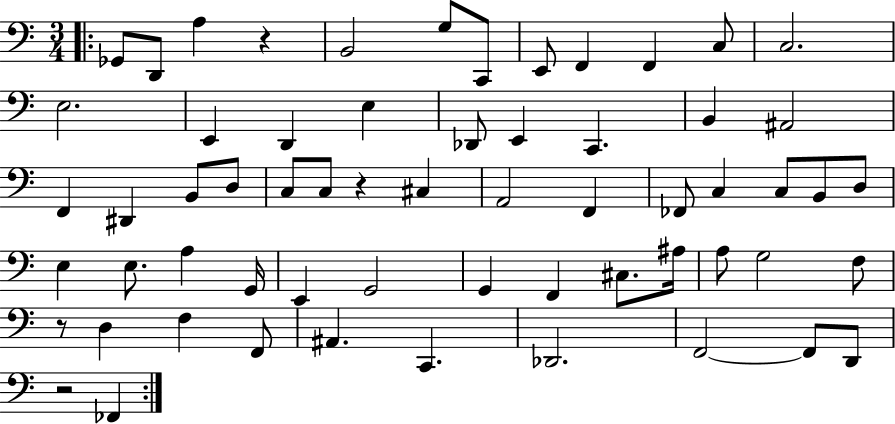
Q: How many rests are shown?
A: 4